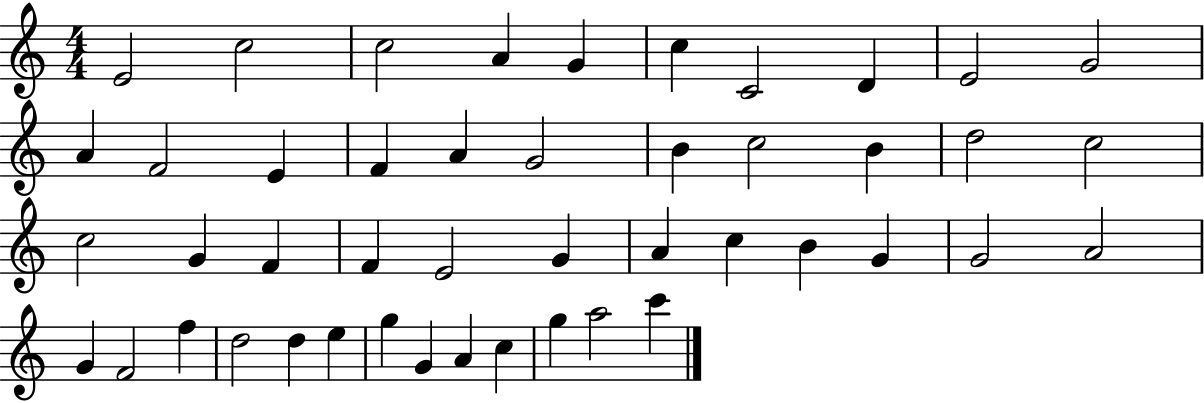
X:1
T:
M:4/4
L:1/8
K:C
E4 c4 | c4 A2 G2 | c2 C4 D2 | E4 G4 |
A2 F4 E2 | F2 A2 G4 | B2 c4 B2 | d4 c4 |
c4 G2 F2 | F2 E4 G2 | A2 c2 B2 G2 | G4 A4 |
G2 F4 f2 | d4 d2 e2 | g2 G2 A2 c2 | g2 a4 c'2 |]